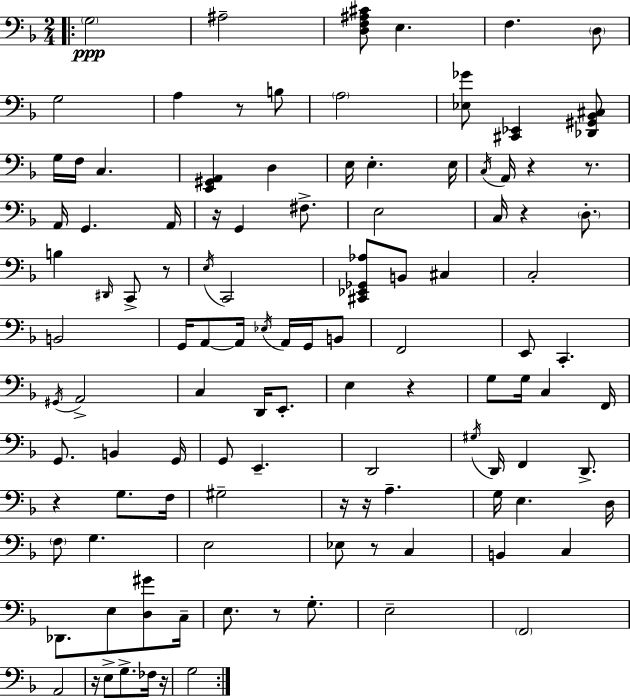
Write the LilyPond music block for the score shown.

{
  \clef bass
  \numericTimeSignature
  \time 2/4
  \key f \major
  \repeat volta 2 { \bar ".|:" \parenthesize g2\ppp | ais2-- | <d f ais cis'>8 e4. | f4. \parenthesize d8 | \break g2 | a4 r8 b8 | \parenthesize a2 | <ees ges'>8 <cis, ees,>4 <des, gis, bes, cis>8 | \break g16 f16 c4. | <e, gis, a,>4 d4 | e16 e4.-. e16 | \acciaccatura { c16 } a,16 r4 r8. | \break a,16 g,4. a,16 | r16 g,4 fis8.-> | e2 | c16 r4 \parenthesize d8.-. | \break b4 \grace { dis,16 } c,8-> r8 | \acciaccatura { e16 } c,2 | <cis, ees, ges, aes>8 b,8 cis4 | c2-. | \break b,2 | g,16 a,8~ a,16 \acciaccatura { ees16 } a,16 g,16 b,8 | f,2 | e,8 c,4.-. | \break \acciaccatura { gis,16 } a,2-> | c4 d,16 e,8.-. | e4 r4 | g8 g16 c4 f,16 | \break g,8. b,4 g,16 | g,8 e,4.-- | d,2 | \acciaccatura { gis16 } d,16 f,4 d,8.-> | \break r4 g8. f16 | gis2-- | r16 r16 a4.-- | g16 e4. d16 | \break \parenthesize f8 g4. | e2 | ees8 r8 c4 | b,4 c4 | \break des,8. e8 <d gis'>8 c16-- | e8. r8 g8.-. | e2-- | \parenthesize f,2 | \break a,2 | r16 e8-> g8.-> fes16 r16 | g2 | }
}